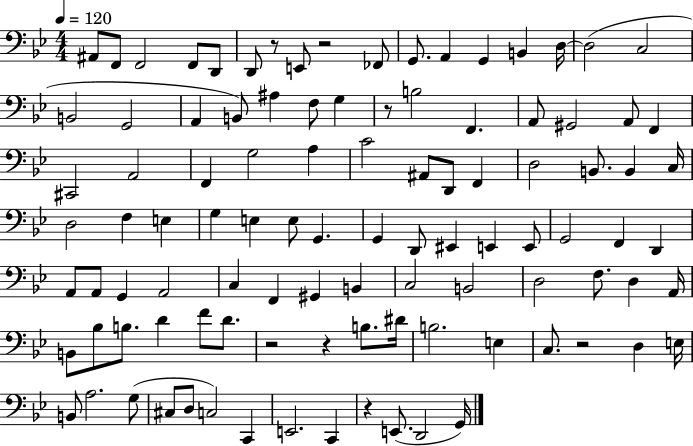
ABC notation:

X:1
T:
M:4/4
L:1/8
Q:1/4=120
K:Bb clef=bass
^A,, F,, F,,4 F,, D,, | D,, z =E,, z4 _F,, | G,,3/2 A,,2 G,,2 =B,,2 D,/2- | (D,4 C,4 |
=B,,4 G,,4 | A,,2 =B,,) ^A,2 F, G,2 | z =B,4 F,,3 | A,, ^G,,4 A,, F,,2 |
^C,,4 A,,4 | F,,2 G,4 A,2 | C4 ^A,, D,, F,,2 | D,4 =B,,3/2 =B,,2 C,/2 |
D,4 F,2 =E,2 | G,2 =E,2 =E, G,,3 | G,,2 D,, ^E,,2 =E,,2 =E,, | G,,4 F,,2 D,,2 |
A,, A,, G,,2 A,,4 | C,2 F,,2 ^G,,2 =B,,2 | C,4 =B,,4 | D,4 F,3/2 D,2 A,,/2 |
=B,, _B, =B,3/2 D2 F D3/2 | z4 z2 =B,3/2 ^D/2 | =B,6 =E,2 | C,3/2 z4 D,2 =E,/2 |
=B,, A,6 (G, | ^C, D, =C,4) =C,,2 | =E,,6 C,,2 | z2 (=E,,3/2 D,,4 G,,/2) |]